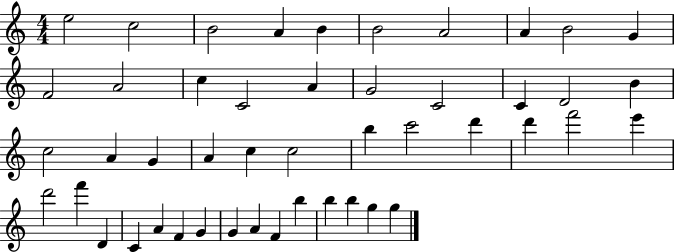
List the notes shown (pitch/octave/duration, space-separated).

E5/h C5/h B4/h A4/q B4/q B4/h A4/h A4/q B4/h G4/q F4/h A4/h C5/q C4/h A4/q G4/h C4/h C4/q D4/h B4/q C5/h A4/q G4/q A4/q C5/q C5/h B5/q C6/h D6/q D6/q F6/h E6/q D6/h F6/q D4/q C4/q A4/q F4/q G4/q G4/q A4/q F4/q B5/q B5/q B5/q G5/q G5/q